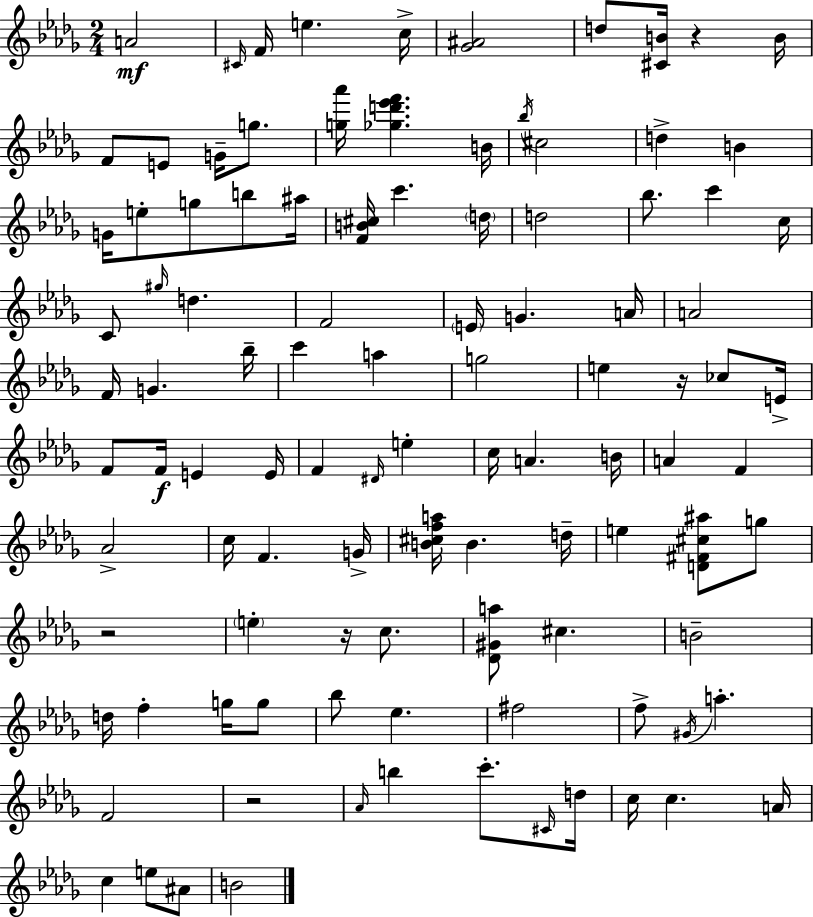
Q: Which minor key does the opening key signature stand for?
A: Bb minor